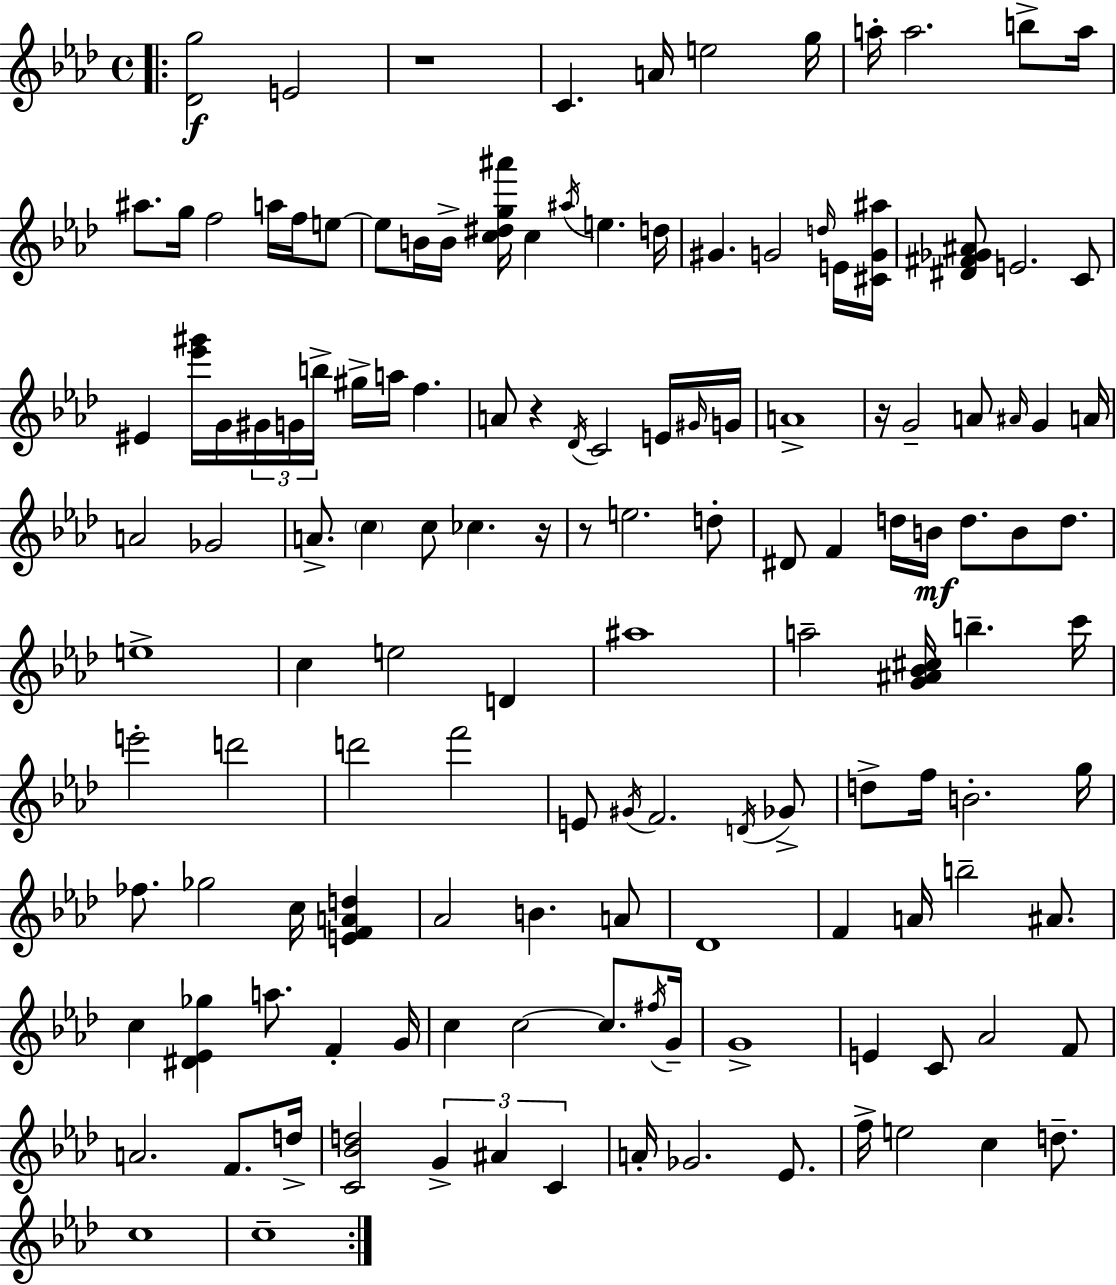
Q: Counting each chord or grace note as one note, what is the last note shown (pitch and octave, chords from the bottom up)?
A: C5